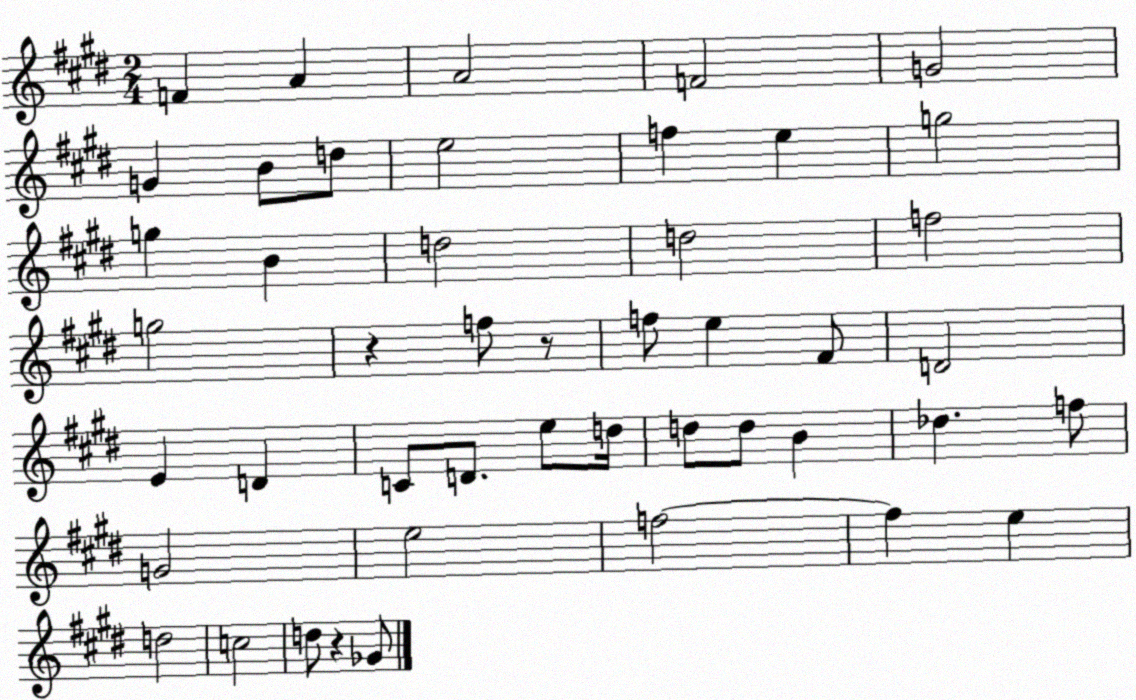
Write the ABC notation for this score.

X:1
T:
M:2/4
L:1/8
K:E
=F2 A2 | A4 | =F4 | =G4 |
=G2 B =d | e4 | =f2 e2 | =g4 |
=g2 B2 | =d4 | =d4 | =f4 |
=g4 | z2 =f z | =f e2 ^F | =D4 |
E2 =D2 | =C =D3/2 e =d/2 | =d =d B2 | _d3 =f |
=G4 | e4 | =f4- | =f2 e2 |
=d4 | =c4 | =d z2 _G |]